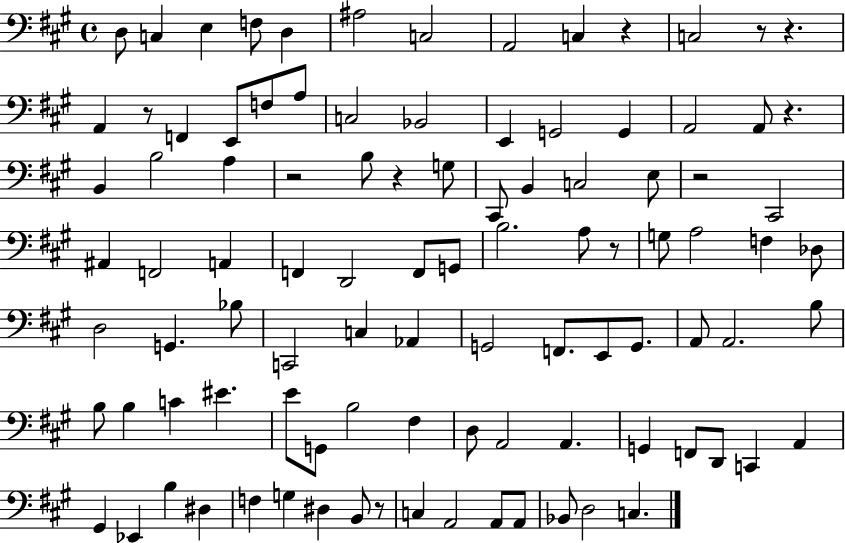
X:1
T:
M:C
L:1/8
K:A clef=bass
D, =C,2 E,2 =F, D,2 | ^A,4 =C,4 | A,,4 =C,2 z2 | =C,4 z z3 |
A,,2 z =F,,2 E,, =F, A, | =C,4 _B,,4 | E,,2 =G,,4 =G,,2 | A,,4 A,, z3 |
B,,2 B,4 A,2 | z4 B, z2 =G, | C,, B,,2 =C,4 E, | z4 C,,4 |
^A,,2 =F,,4 =A,,2 | =F,,2 D,,4 =F,, =G,, | B,6 A, z | =G, A,4 =F,2 _D, |
D,4 =G,,3 _B, | =C,,4 =C,2 _A,,2 | =G,,4 =F,,3/2 E,, =G,,3/2 | A,, A,,6 B, |
B, B,2 =C2 ^E3 | E =G,, B,4 F,2 | D, A,,4 A,,3 | =G,,2 =F,, D,, =C,,2 A,,2 |
G,,2 _E,,2 B,2 ^D,2 | =F,2 =G,2 ^D,2 B,, z | =C,2 A,,4 A,, A,, | _B,, D,4 =C,3 |]